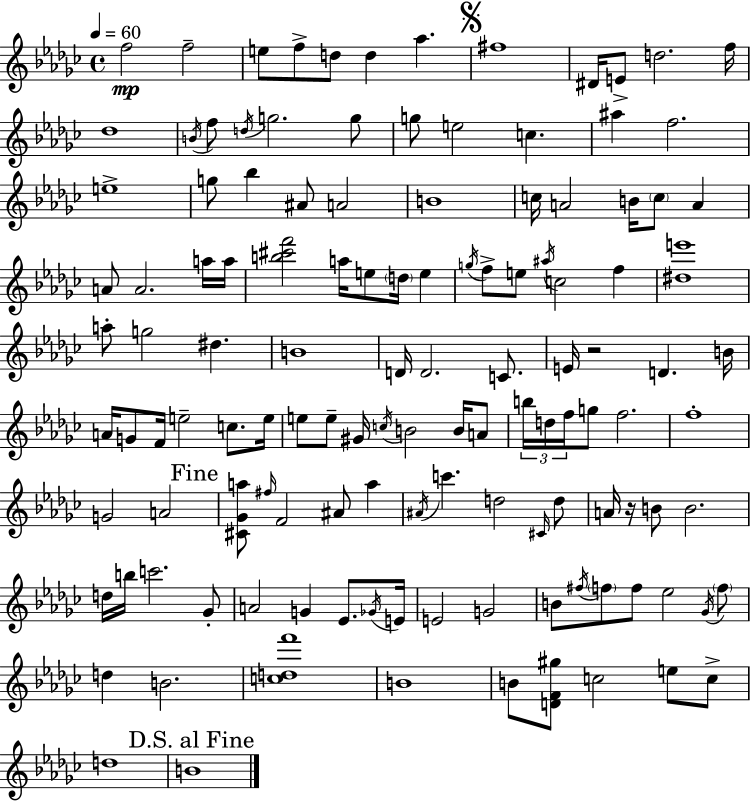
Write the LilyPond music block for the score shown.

{
  \clef treble
  \time 4/4
  \defaultTimeSignature
  \key ees \minor
  \tempo 4 = 60
  f''2\mp f''2-- | e''8 f''8-> d''8 d''4 aes''4. | \mark \markup { \musicglyph "scripts.segno" } fis''1 | dis'16 e'8-> d''2. f''16 | \break des''1 | \acciaccatura { b'16 } f''8 \acciaccatura { d''16 } g''2. g''8 | g''8 e''2 c''4. | ais''4 f''2. | \break e''1-> | g''8 bes''4 ais'8 a'2 | b'1 | c''16 a'2 b'16 \parenthesize c''8 a'4 | \break a'8 a'2. a''16 a''16 | <b'' cis''' f'''>2 a''16 e''8 \parenthesize d''16 e''4 | \acciaccatura { g''16 } f''8-> e''8 \acciaccatura { ais''16 } c''2 f''4 | <dis'' e'''>1 | \break a''8-. g''2 dis''4. | b'1 | d'16 d'2. c'8. | e'16 r2 d'4. b'16 | \break a'16 g'8 f'16 e''2-- c''8. e''16 | e''8 e''8-- gis'16 \acciaccatura { c''16 } b'2 b'16 a'8 | \tuplet 3/2 { b''16 d''16 f''16 } g''8 f''2. | f''1-. | \break g'2 a'2 | \once \override Score.RehearsalMark.break-visibility = #begin-of-line-invisible \once \override Score.RehearsalMark.self-alignment-X = #RIGHT \mark "Fine" <cis' ges' a''>8 \grace { fis''16 } f'2 ais'8 a''4 | \acciaccatura { ais'16 } c'''4. d''2 \grace { cis'16 } d''8 | a'16 r16 b'8 b'2. | \break d''16 b''16 c'''2. ges'8-. | a'2 g'4 ees'8. \acciaccatura { ges'16 } e'16 | e'2 g'2 | b'8 \acciaccatura { fis''16 } \parenthesize f''8 f''8 ees''2 \acciaccatura { ges'16 } \parenthesize f''8 | \break d''4 b'2. | <c'' d'' f'''>1 | b'1 | b'8 <d' f' gis''>8 c''2 e''8 c''8-> | \break d''1 | b'1 | \once \override Score.RehearsalMark.break-visibility = #begin-of-line-invisible \once \override Score.RehearsalMark.self-alignment-X = #RIGHT \mark "D.S. al Fine" \bar "|."
}